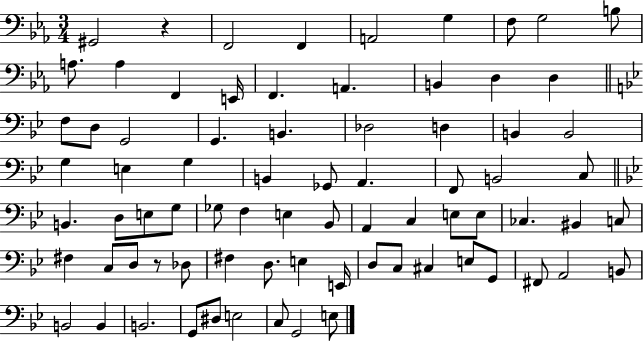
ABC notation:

X:1
T:
M:3/4
L:1/8
K:Eb clef=bass
^G,,4 z2 | F,,4 F,,2 | =A,,4 G,2 | F, G,4 =B, |
=A,3/2 =A,2 F,,2 =E,,/2 | F,,3 =A,,3 | =B,,2 D,2 D,2 ||
K:Bb clef=bass
F, D, G,,4 | G,,3 =B,,3 | _D,4 =D,2 | =B,,2 =B,,4 |
G,2 =E,2 G,2 | =B,,2 _G,, A,,3 | F,, =B,,4 C, ||
K:Bb clef=bass
=B,,3 D, =E, G, | _G, F,2 =E,2 B,, | A,,2 C,2 =E, =E, | _C,3 ^B,,2 =C, |
^F,2 C, D, z _D, | ^F,2 D,3/2 =E,2 =E,,/2 | D, C, ^C,2 =E, G,, | ^F,, A,,4 =B,, |
=B,,4 =B,,2 | =B,,6 | G,, ^D, =E,4 | C, G,,4 =E, |]